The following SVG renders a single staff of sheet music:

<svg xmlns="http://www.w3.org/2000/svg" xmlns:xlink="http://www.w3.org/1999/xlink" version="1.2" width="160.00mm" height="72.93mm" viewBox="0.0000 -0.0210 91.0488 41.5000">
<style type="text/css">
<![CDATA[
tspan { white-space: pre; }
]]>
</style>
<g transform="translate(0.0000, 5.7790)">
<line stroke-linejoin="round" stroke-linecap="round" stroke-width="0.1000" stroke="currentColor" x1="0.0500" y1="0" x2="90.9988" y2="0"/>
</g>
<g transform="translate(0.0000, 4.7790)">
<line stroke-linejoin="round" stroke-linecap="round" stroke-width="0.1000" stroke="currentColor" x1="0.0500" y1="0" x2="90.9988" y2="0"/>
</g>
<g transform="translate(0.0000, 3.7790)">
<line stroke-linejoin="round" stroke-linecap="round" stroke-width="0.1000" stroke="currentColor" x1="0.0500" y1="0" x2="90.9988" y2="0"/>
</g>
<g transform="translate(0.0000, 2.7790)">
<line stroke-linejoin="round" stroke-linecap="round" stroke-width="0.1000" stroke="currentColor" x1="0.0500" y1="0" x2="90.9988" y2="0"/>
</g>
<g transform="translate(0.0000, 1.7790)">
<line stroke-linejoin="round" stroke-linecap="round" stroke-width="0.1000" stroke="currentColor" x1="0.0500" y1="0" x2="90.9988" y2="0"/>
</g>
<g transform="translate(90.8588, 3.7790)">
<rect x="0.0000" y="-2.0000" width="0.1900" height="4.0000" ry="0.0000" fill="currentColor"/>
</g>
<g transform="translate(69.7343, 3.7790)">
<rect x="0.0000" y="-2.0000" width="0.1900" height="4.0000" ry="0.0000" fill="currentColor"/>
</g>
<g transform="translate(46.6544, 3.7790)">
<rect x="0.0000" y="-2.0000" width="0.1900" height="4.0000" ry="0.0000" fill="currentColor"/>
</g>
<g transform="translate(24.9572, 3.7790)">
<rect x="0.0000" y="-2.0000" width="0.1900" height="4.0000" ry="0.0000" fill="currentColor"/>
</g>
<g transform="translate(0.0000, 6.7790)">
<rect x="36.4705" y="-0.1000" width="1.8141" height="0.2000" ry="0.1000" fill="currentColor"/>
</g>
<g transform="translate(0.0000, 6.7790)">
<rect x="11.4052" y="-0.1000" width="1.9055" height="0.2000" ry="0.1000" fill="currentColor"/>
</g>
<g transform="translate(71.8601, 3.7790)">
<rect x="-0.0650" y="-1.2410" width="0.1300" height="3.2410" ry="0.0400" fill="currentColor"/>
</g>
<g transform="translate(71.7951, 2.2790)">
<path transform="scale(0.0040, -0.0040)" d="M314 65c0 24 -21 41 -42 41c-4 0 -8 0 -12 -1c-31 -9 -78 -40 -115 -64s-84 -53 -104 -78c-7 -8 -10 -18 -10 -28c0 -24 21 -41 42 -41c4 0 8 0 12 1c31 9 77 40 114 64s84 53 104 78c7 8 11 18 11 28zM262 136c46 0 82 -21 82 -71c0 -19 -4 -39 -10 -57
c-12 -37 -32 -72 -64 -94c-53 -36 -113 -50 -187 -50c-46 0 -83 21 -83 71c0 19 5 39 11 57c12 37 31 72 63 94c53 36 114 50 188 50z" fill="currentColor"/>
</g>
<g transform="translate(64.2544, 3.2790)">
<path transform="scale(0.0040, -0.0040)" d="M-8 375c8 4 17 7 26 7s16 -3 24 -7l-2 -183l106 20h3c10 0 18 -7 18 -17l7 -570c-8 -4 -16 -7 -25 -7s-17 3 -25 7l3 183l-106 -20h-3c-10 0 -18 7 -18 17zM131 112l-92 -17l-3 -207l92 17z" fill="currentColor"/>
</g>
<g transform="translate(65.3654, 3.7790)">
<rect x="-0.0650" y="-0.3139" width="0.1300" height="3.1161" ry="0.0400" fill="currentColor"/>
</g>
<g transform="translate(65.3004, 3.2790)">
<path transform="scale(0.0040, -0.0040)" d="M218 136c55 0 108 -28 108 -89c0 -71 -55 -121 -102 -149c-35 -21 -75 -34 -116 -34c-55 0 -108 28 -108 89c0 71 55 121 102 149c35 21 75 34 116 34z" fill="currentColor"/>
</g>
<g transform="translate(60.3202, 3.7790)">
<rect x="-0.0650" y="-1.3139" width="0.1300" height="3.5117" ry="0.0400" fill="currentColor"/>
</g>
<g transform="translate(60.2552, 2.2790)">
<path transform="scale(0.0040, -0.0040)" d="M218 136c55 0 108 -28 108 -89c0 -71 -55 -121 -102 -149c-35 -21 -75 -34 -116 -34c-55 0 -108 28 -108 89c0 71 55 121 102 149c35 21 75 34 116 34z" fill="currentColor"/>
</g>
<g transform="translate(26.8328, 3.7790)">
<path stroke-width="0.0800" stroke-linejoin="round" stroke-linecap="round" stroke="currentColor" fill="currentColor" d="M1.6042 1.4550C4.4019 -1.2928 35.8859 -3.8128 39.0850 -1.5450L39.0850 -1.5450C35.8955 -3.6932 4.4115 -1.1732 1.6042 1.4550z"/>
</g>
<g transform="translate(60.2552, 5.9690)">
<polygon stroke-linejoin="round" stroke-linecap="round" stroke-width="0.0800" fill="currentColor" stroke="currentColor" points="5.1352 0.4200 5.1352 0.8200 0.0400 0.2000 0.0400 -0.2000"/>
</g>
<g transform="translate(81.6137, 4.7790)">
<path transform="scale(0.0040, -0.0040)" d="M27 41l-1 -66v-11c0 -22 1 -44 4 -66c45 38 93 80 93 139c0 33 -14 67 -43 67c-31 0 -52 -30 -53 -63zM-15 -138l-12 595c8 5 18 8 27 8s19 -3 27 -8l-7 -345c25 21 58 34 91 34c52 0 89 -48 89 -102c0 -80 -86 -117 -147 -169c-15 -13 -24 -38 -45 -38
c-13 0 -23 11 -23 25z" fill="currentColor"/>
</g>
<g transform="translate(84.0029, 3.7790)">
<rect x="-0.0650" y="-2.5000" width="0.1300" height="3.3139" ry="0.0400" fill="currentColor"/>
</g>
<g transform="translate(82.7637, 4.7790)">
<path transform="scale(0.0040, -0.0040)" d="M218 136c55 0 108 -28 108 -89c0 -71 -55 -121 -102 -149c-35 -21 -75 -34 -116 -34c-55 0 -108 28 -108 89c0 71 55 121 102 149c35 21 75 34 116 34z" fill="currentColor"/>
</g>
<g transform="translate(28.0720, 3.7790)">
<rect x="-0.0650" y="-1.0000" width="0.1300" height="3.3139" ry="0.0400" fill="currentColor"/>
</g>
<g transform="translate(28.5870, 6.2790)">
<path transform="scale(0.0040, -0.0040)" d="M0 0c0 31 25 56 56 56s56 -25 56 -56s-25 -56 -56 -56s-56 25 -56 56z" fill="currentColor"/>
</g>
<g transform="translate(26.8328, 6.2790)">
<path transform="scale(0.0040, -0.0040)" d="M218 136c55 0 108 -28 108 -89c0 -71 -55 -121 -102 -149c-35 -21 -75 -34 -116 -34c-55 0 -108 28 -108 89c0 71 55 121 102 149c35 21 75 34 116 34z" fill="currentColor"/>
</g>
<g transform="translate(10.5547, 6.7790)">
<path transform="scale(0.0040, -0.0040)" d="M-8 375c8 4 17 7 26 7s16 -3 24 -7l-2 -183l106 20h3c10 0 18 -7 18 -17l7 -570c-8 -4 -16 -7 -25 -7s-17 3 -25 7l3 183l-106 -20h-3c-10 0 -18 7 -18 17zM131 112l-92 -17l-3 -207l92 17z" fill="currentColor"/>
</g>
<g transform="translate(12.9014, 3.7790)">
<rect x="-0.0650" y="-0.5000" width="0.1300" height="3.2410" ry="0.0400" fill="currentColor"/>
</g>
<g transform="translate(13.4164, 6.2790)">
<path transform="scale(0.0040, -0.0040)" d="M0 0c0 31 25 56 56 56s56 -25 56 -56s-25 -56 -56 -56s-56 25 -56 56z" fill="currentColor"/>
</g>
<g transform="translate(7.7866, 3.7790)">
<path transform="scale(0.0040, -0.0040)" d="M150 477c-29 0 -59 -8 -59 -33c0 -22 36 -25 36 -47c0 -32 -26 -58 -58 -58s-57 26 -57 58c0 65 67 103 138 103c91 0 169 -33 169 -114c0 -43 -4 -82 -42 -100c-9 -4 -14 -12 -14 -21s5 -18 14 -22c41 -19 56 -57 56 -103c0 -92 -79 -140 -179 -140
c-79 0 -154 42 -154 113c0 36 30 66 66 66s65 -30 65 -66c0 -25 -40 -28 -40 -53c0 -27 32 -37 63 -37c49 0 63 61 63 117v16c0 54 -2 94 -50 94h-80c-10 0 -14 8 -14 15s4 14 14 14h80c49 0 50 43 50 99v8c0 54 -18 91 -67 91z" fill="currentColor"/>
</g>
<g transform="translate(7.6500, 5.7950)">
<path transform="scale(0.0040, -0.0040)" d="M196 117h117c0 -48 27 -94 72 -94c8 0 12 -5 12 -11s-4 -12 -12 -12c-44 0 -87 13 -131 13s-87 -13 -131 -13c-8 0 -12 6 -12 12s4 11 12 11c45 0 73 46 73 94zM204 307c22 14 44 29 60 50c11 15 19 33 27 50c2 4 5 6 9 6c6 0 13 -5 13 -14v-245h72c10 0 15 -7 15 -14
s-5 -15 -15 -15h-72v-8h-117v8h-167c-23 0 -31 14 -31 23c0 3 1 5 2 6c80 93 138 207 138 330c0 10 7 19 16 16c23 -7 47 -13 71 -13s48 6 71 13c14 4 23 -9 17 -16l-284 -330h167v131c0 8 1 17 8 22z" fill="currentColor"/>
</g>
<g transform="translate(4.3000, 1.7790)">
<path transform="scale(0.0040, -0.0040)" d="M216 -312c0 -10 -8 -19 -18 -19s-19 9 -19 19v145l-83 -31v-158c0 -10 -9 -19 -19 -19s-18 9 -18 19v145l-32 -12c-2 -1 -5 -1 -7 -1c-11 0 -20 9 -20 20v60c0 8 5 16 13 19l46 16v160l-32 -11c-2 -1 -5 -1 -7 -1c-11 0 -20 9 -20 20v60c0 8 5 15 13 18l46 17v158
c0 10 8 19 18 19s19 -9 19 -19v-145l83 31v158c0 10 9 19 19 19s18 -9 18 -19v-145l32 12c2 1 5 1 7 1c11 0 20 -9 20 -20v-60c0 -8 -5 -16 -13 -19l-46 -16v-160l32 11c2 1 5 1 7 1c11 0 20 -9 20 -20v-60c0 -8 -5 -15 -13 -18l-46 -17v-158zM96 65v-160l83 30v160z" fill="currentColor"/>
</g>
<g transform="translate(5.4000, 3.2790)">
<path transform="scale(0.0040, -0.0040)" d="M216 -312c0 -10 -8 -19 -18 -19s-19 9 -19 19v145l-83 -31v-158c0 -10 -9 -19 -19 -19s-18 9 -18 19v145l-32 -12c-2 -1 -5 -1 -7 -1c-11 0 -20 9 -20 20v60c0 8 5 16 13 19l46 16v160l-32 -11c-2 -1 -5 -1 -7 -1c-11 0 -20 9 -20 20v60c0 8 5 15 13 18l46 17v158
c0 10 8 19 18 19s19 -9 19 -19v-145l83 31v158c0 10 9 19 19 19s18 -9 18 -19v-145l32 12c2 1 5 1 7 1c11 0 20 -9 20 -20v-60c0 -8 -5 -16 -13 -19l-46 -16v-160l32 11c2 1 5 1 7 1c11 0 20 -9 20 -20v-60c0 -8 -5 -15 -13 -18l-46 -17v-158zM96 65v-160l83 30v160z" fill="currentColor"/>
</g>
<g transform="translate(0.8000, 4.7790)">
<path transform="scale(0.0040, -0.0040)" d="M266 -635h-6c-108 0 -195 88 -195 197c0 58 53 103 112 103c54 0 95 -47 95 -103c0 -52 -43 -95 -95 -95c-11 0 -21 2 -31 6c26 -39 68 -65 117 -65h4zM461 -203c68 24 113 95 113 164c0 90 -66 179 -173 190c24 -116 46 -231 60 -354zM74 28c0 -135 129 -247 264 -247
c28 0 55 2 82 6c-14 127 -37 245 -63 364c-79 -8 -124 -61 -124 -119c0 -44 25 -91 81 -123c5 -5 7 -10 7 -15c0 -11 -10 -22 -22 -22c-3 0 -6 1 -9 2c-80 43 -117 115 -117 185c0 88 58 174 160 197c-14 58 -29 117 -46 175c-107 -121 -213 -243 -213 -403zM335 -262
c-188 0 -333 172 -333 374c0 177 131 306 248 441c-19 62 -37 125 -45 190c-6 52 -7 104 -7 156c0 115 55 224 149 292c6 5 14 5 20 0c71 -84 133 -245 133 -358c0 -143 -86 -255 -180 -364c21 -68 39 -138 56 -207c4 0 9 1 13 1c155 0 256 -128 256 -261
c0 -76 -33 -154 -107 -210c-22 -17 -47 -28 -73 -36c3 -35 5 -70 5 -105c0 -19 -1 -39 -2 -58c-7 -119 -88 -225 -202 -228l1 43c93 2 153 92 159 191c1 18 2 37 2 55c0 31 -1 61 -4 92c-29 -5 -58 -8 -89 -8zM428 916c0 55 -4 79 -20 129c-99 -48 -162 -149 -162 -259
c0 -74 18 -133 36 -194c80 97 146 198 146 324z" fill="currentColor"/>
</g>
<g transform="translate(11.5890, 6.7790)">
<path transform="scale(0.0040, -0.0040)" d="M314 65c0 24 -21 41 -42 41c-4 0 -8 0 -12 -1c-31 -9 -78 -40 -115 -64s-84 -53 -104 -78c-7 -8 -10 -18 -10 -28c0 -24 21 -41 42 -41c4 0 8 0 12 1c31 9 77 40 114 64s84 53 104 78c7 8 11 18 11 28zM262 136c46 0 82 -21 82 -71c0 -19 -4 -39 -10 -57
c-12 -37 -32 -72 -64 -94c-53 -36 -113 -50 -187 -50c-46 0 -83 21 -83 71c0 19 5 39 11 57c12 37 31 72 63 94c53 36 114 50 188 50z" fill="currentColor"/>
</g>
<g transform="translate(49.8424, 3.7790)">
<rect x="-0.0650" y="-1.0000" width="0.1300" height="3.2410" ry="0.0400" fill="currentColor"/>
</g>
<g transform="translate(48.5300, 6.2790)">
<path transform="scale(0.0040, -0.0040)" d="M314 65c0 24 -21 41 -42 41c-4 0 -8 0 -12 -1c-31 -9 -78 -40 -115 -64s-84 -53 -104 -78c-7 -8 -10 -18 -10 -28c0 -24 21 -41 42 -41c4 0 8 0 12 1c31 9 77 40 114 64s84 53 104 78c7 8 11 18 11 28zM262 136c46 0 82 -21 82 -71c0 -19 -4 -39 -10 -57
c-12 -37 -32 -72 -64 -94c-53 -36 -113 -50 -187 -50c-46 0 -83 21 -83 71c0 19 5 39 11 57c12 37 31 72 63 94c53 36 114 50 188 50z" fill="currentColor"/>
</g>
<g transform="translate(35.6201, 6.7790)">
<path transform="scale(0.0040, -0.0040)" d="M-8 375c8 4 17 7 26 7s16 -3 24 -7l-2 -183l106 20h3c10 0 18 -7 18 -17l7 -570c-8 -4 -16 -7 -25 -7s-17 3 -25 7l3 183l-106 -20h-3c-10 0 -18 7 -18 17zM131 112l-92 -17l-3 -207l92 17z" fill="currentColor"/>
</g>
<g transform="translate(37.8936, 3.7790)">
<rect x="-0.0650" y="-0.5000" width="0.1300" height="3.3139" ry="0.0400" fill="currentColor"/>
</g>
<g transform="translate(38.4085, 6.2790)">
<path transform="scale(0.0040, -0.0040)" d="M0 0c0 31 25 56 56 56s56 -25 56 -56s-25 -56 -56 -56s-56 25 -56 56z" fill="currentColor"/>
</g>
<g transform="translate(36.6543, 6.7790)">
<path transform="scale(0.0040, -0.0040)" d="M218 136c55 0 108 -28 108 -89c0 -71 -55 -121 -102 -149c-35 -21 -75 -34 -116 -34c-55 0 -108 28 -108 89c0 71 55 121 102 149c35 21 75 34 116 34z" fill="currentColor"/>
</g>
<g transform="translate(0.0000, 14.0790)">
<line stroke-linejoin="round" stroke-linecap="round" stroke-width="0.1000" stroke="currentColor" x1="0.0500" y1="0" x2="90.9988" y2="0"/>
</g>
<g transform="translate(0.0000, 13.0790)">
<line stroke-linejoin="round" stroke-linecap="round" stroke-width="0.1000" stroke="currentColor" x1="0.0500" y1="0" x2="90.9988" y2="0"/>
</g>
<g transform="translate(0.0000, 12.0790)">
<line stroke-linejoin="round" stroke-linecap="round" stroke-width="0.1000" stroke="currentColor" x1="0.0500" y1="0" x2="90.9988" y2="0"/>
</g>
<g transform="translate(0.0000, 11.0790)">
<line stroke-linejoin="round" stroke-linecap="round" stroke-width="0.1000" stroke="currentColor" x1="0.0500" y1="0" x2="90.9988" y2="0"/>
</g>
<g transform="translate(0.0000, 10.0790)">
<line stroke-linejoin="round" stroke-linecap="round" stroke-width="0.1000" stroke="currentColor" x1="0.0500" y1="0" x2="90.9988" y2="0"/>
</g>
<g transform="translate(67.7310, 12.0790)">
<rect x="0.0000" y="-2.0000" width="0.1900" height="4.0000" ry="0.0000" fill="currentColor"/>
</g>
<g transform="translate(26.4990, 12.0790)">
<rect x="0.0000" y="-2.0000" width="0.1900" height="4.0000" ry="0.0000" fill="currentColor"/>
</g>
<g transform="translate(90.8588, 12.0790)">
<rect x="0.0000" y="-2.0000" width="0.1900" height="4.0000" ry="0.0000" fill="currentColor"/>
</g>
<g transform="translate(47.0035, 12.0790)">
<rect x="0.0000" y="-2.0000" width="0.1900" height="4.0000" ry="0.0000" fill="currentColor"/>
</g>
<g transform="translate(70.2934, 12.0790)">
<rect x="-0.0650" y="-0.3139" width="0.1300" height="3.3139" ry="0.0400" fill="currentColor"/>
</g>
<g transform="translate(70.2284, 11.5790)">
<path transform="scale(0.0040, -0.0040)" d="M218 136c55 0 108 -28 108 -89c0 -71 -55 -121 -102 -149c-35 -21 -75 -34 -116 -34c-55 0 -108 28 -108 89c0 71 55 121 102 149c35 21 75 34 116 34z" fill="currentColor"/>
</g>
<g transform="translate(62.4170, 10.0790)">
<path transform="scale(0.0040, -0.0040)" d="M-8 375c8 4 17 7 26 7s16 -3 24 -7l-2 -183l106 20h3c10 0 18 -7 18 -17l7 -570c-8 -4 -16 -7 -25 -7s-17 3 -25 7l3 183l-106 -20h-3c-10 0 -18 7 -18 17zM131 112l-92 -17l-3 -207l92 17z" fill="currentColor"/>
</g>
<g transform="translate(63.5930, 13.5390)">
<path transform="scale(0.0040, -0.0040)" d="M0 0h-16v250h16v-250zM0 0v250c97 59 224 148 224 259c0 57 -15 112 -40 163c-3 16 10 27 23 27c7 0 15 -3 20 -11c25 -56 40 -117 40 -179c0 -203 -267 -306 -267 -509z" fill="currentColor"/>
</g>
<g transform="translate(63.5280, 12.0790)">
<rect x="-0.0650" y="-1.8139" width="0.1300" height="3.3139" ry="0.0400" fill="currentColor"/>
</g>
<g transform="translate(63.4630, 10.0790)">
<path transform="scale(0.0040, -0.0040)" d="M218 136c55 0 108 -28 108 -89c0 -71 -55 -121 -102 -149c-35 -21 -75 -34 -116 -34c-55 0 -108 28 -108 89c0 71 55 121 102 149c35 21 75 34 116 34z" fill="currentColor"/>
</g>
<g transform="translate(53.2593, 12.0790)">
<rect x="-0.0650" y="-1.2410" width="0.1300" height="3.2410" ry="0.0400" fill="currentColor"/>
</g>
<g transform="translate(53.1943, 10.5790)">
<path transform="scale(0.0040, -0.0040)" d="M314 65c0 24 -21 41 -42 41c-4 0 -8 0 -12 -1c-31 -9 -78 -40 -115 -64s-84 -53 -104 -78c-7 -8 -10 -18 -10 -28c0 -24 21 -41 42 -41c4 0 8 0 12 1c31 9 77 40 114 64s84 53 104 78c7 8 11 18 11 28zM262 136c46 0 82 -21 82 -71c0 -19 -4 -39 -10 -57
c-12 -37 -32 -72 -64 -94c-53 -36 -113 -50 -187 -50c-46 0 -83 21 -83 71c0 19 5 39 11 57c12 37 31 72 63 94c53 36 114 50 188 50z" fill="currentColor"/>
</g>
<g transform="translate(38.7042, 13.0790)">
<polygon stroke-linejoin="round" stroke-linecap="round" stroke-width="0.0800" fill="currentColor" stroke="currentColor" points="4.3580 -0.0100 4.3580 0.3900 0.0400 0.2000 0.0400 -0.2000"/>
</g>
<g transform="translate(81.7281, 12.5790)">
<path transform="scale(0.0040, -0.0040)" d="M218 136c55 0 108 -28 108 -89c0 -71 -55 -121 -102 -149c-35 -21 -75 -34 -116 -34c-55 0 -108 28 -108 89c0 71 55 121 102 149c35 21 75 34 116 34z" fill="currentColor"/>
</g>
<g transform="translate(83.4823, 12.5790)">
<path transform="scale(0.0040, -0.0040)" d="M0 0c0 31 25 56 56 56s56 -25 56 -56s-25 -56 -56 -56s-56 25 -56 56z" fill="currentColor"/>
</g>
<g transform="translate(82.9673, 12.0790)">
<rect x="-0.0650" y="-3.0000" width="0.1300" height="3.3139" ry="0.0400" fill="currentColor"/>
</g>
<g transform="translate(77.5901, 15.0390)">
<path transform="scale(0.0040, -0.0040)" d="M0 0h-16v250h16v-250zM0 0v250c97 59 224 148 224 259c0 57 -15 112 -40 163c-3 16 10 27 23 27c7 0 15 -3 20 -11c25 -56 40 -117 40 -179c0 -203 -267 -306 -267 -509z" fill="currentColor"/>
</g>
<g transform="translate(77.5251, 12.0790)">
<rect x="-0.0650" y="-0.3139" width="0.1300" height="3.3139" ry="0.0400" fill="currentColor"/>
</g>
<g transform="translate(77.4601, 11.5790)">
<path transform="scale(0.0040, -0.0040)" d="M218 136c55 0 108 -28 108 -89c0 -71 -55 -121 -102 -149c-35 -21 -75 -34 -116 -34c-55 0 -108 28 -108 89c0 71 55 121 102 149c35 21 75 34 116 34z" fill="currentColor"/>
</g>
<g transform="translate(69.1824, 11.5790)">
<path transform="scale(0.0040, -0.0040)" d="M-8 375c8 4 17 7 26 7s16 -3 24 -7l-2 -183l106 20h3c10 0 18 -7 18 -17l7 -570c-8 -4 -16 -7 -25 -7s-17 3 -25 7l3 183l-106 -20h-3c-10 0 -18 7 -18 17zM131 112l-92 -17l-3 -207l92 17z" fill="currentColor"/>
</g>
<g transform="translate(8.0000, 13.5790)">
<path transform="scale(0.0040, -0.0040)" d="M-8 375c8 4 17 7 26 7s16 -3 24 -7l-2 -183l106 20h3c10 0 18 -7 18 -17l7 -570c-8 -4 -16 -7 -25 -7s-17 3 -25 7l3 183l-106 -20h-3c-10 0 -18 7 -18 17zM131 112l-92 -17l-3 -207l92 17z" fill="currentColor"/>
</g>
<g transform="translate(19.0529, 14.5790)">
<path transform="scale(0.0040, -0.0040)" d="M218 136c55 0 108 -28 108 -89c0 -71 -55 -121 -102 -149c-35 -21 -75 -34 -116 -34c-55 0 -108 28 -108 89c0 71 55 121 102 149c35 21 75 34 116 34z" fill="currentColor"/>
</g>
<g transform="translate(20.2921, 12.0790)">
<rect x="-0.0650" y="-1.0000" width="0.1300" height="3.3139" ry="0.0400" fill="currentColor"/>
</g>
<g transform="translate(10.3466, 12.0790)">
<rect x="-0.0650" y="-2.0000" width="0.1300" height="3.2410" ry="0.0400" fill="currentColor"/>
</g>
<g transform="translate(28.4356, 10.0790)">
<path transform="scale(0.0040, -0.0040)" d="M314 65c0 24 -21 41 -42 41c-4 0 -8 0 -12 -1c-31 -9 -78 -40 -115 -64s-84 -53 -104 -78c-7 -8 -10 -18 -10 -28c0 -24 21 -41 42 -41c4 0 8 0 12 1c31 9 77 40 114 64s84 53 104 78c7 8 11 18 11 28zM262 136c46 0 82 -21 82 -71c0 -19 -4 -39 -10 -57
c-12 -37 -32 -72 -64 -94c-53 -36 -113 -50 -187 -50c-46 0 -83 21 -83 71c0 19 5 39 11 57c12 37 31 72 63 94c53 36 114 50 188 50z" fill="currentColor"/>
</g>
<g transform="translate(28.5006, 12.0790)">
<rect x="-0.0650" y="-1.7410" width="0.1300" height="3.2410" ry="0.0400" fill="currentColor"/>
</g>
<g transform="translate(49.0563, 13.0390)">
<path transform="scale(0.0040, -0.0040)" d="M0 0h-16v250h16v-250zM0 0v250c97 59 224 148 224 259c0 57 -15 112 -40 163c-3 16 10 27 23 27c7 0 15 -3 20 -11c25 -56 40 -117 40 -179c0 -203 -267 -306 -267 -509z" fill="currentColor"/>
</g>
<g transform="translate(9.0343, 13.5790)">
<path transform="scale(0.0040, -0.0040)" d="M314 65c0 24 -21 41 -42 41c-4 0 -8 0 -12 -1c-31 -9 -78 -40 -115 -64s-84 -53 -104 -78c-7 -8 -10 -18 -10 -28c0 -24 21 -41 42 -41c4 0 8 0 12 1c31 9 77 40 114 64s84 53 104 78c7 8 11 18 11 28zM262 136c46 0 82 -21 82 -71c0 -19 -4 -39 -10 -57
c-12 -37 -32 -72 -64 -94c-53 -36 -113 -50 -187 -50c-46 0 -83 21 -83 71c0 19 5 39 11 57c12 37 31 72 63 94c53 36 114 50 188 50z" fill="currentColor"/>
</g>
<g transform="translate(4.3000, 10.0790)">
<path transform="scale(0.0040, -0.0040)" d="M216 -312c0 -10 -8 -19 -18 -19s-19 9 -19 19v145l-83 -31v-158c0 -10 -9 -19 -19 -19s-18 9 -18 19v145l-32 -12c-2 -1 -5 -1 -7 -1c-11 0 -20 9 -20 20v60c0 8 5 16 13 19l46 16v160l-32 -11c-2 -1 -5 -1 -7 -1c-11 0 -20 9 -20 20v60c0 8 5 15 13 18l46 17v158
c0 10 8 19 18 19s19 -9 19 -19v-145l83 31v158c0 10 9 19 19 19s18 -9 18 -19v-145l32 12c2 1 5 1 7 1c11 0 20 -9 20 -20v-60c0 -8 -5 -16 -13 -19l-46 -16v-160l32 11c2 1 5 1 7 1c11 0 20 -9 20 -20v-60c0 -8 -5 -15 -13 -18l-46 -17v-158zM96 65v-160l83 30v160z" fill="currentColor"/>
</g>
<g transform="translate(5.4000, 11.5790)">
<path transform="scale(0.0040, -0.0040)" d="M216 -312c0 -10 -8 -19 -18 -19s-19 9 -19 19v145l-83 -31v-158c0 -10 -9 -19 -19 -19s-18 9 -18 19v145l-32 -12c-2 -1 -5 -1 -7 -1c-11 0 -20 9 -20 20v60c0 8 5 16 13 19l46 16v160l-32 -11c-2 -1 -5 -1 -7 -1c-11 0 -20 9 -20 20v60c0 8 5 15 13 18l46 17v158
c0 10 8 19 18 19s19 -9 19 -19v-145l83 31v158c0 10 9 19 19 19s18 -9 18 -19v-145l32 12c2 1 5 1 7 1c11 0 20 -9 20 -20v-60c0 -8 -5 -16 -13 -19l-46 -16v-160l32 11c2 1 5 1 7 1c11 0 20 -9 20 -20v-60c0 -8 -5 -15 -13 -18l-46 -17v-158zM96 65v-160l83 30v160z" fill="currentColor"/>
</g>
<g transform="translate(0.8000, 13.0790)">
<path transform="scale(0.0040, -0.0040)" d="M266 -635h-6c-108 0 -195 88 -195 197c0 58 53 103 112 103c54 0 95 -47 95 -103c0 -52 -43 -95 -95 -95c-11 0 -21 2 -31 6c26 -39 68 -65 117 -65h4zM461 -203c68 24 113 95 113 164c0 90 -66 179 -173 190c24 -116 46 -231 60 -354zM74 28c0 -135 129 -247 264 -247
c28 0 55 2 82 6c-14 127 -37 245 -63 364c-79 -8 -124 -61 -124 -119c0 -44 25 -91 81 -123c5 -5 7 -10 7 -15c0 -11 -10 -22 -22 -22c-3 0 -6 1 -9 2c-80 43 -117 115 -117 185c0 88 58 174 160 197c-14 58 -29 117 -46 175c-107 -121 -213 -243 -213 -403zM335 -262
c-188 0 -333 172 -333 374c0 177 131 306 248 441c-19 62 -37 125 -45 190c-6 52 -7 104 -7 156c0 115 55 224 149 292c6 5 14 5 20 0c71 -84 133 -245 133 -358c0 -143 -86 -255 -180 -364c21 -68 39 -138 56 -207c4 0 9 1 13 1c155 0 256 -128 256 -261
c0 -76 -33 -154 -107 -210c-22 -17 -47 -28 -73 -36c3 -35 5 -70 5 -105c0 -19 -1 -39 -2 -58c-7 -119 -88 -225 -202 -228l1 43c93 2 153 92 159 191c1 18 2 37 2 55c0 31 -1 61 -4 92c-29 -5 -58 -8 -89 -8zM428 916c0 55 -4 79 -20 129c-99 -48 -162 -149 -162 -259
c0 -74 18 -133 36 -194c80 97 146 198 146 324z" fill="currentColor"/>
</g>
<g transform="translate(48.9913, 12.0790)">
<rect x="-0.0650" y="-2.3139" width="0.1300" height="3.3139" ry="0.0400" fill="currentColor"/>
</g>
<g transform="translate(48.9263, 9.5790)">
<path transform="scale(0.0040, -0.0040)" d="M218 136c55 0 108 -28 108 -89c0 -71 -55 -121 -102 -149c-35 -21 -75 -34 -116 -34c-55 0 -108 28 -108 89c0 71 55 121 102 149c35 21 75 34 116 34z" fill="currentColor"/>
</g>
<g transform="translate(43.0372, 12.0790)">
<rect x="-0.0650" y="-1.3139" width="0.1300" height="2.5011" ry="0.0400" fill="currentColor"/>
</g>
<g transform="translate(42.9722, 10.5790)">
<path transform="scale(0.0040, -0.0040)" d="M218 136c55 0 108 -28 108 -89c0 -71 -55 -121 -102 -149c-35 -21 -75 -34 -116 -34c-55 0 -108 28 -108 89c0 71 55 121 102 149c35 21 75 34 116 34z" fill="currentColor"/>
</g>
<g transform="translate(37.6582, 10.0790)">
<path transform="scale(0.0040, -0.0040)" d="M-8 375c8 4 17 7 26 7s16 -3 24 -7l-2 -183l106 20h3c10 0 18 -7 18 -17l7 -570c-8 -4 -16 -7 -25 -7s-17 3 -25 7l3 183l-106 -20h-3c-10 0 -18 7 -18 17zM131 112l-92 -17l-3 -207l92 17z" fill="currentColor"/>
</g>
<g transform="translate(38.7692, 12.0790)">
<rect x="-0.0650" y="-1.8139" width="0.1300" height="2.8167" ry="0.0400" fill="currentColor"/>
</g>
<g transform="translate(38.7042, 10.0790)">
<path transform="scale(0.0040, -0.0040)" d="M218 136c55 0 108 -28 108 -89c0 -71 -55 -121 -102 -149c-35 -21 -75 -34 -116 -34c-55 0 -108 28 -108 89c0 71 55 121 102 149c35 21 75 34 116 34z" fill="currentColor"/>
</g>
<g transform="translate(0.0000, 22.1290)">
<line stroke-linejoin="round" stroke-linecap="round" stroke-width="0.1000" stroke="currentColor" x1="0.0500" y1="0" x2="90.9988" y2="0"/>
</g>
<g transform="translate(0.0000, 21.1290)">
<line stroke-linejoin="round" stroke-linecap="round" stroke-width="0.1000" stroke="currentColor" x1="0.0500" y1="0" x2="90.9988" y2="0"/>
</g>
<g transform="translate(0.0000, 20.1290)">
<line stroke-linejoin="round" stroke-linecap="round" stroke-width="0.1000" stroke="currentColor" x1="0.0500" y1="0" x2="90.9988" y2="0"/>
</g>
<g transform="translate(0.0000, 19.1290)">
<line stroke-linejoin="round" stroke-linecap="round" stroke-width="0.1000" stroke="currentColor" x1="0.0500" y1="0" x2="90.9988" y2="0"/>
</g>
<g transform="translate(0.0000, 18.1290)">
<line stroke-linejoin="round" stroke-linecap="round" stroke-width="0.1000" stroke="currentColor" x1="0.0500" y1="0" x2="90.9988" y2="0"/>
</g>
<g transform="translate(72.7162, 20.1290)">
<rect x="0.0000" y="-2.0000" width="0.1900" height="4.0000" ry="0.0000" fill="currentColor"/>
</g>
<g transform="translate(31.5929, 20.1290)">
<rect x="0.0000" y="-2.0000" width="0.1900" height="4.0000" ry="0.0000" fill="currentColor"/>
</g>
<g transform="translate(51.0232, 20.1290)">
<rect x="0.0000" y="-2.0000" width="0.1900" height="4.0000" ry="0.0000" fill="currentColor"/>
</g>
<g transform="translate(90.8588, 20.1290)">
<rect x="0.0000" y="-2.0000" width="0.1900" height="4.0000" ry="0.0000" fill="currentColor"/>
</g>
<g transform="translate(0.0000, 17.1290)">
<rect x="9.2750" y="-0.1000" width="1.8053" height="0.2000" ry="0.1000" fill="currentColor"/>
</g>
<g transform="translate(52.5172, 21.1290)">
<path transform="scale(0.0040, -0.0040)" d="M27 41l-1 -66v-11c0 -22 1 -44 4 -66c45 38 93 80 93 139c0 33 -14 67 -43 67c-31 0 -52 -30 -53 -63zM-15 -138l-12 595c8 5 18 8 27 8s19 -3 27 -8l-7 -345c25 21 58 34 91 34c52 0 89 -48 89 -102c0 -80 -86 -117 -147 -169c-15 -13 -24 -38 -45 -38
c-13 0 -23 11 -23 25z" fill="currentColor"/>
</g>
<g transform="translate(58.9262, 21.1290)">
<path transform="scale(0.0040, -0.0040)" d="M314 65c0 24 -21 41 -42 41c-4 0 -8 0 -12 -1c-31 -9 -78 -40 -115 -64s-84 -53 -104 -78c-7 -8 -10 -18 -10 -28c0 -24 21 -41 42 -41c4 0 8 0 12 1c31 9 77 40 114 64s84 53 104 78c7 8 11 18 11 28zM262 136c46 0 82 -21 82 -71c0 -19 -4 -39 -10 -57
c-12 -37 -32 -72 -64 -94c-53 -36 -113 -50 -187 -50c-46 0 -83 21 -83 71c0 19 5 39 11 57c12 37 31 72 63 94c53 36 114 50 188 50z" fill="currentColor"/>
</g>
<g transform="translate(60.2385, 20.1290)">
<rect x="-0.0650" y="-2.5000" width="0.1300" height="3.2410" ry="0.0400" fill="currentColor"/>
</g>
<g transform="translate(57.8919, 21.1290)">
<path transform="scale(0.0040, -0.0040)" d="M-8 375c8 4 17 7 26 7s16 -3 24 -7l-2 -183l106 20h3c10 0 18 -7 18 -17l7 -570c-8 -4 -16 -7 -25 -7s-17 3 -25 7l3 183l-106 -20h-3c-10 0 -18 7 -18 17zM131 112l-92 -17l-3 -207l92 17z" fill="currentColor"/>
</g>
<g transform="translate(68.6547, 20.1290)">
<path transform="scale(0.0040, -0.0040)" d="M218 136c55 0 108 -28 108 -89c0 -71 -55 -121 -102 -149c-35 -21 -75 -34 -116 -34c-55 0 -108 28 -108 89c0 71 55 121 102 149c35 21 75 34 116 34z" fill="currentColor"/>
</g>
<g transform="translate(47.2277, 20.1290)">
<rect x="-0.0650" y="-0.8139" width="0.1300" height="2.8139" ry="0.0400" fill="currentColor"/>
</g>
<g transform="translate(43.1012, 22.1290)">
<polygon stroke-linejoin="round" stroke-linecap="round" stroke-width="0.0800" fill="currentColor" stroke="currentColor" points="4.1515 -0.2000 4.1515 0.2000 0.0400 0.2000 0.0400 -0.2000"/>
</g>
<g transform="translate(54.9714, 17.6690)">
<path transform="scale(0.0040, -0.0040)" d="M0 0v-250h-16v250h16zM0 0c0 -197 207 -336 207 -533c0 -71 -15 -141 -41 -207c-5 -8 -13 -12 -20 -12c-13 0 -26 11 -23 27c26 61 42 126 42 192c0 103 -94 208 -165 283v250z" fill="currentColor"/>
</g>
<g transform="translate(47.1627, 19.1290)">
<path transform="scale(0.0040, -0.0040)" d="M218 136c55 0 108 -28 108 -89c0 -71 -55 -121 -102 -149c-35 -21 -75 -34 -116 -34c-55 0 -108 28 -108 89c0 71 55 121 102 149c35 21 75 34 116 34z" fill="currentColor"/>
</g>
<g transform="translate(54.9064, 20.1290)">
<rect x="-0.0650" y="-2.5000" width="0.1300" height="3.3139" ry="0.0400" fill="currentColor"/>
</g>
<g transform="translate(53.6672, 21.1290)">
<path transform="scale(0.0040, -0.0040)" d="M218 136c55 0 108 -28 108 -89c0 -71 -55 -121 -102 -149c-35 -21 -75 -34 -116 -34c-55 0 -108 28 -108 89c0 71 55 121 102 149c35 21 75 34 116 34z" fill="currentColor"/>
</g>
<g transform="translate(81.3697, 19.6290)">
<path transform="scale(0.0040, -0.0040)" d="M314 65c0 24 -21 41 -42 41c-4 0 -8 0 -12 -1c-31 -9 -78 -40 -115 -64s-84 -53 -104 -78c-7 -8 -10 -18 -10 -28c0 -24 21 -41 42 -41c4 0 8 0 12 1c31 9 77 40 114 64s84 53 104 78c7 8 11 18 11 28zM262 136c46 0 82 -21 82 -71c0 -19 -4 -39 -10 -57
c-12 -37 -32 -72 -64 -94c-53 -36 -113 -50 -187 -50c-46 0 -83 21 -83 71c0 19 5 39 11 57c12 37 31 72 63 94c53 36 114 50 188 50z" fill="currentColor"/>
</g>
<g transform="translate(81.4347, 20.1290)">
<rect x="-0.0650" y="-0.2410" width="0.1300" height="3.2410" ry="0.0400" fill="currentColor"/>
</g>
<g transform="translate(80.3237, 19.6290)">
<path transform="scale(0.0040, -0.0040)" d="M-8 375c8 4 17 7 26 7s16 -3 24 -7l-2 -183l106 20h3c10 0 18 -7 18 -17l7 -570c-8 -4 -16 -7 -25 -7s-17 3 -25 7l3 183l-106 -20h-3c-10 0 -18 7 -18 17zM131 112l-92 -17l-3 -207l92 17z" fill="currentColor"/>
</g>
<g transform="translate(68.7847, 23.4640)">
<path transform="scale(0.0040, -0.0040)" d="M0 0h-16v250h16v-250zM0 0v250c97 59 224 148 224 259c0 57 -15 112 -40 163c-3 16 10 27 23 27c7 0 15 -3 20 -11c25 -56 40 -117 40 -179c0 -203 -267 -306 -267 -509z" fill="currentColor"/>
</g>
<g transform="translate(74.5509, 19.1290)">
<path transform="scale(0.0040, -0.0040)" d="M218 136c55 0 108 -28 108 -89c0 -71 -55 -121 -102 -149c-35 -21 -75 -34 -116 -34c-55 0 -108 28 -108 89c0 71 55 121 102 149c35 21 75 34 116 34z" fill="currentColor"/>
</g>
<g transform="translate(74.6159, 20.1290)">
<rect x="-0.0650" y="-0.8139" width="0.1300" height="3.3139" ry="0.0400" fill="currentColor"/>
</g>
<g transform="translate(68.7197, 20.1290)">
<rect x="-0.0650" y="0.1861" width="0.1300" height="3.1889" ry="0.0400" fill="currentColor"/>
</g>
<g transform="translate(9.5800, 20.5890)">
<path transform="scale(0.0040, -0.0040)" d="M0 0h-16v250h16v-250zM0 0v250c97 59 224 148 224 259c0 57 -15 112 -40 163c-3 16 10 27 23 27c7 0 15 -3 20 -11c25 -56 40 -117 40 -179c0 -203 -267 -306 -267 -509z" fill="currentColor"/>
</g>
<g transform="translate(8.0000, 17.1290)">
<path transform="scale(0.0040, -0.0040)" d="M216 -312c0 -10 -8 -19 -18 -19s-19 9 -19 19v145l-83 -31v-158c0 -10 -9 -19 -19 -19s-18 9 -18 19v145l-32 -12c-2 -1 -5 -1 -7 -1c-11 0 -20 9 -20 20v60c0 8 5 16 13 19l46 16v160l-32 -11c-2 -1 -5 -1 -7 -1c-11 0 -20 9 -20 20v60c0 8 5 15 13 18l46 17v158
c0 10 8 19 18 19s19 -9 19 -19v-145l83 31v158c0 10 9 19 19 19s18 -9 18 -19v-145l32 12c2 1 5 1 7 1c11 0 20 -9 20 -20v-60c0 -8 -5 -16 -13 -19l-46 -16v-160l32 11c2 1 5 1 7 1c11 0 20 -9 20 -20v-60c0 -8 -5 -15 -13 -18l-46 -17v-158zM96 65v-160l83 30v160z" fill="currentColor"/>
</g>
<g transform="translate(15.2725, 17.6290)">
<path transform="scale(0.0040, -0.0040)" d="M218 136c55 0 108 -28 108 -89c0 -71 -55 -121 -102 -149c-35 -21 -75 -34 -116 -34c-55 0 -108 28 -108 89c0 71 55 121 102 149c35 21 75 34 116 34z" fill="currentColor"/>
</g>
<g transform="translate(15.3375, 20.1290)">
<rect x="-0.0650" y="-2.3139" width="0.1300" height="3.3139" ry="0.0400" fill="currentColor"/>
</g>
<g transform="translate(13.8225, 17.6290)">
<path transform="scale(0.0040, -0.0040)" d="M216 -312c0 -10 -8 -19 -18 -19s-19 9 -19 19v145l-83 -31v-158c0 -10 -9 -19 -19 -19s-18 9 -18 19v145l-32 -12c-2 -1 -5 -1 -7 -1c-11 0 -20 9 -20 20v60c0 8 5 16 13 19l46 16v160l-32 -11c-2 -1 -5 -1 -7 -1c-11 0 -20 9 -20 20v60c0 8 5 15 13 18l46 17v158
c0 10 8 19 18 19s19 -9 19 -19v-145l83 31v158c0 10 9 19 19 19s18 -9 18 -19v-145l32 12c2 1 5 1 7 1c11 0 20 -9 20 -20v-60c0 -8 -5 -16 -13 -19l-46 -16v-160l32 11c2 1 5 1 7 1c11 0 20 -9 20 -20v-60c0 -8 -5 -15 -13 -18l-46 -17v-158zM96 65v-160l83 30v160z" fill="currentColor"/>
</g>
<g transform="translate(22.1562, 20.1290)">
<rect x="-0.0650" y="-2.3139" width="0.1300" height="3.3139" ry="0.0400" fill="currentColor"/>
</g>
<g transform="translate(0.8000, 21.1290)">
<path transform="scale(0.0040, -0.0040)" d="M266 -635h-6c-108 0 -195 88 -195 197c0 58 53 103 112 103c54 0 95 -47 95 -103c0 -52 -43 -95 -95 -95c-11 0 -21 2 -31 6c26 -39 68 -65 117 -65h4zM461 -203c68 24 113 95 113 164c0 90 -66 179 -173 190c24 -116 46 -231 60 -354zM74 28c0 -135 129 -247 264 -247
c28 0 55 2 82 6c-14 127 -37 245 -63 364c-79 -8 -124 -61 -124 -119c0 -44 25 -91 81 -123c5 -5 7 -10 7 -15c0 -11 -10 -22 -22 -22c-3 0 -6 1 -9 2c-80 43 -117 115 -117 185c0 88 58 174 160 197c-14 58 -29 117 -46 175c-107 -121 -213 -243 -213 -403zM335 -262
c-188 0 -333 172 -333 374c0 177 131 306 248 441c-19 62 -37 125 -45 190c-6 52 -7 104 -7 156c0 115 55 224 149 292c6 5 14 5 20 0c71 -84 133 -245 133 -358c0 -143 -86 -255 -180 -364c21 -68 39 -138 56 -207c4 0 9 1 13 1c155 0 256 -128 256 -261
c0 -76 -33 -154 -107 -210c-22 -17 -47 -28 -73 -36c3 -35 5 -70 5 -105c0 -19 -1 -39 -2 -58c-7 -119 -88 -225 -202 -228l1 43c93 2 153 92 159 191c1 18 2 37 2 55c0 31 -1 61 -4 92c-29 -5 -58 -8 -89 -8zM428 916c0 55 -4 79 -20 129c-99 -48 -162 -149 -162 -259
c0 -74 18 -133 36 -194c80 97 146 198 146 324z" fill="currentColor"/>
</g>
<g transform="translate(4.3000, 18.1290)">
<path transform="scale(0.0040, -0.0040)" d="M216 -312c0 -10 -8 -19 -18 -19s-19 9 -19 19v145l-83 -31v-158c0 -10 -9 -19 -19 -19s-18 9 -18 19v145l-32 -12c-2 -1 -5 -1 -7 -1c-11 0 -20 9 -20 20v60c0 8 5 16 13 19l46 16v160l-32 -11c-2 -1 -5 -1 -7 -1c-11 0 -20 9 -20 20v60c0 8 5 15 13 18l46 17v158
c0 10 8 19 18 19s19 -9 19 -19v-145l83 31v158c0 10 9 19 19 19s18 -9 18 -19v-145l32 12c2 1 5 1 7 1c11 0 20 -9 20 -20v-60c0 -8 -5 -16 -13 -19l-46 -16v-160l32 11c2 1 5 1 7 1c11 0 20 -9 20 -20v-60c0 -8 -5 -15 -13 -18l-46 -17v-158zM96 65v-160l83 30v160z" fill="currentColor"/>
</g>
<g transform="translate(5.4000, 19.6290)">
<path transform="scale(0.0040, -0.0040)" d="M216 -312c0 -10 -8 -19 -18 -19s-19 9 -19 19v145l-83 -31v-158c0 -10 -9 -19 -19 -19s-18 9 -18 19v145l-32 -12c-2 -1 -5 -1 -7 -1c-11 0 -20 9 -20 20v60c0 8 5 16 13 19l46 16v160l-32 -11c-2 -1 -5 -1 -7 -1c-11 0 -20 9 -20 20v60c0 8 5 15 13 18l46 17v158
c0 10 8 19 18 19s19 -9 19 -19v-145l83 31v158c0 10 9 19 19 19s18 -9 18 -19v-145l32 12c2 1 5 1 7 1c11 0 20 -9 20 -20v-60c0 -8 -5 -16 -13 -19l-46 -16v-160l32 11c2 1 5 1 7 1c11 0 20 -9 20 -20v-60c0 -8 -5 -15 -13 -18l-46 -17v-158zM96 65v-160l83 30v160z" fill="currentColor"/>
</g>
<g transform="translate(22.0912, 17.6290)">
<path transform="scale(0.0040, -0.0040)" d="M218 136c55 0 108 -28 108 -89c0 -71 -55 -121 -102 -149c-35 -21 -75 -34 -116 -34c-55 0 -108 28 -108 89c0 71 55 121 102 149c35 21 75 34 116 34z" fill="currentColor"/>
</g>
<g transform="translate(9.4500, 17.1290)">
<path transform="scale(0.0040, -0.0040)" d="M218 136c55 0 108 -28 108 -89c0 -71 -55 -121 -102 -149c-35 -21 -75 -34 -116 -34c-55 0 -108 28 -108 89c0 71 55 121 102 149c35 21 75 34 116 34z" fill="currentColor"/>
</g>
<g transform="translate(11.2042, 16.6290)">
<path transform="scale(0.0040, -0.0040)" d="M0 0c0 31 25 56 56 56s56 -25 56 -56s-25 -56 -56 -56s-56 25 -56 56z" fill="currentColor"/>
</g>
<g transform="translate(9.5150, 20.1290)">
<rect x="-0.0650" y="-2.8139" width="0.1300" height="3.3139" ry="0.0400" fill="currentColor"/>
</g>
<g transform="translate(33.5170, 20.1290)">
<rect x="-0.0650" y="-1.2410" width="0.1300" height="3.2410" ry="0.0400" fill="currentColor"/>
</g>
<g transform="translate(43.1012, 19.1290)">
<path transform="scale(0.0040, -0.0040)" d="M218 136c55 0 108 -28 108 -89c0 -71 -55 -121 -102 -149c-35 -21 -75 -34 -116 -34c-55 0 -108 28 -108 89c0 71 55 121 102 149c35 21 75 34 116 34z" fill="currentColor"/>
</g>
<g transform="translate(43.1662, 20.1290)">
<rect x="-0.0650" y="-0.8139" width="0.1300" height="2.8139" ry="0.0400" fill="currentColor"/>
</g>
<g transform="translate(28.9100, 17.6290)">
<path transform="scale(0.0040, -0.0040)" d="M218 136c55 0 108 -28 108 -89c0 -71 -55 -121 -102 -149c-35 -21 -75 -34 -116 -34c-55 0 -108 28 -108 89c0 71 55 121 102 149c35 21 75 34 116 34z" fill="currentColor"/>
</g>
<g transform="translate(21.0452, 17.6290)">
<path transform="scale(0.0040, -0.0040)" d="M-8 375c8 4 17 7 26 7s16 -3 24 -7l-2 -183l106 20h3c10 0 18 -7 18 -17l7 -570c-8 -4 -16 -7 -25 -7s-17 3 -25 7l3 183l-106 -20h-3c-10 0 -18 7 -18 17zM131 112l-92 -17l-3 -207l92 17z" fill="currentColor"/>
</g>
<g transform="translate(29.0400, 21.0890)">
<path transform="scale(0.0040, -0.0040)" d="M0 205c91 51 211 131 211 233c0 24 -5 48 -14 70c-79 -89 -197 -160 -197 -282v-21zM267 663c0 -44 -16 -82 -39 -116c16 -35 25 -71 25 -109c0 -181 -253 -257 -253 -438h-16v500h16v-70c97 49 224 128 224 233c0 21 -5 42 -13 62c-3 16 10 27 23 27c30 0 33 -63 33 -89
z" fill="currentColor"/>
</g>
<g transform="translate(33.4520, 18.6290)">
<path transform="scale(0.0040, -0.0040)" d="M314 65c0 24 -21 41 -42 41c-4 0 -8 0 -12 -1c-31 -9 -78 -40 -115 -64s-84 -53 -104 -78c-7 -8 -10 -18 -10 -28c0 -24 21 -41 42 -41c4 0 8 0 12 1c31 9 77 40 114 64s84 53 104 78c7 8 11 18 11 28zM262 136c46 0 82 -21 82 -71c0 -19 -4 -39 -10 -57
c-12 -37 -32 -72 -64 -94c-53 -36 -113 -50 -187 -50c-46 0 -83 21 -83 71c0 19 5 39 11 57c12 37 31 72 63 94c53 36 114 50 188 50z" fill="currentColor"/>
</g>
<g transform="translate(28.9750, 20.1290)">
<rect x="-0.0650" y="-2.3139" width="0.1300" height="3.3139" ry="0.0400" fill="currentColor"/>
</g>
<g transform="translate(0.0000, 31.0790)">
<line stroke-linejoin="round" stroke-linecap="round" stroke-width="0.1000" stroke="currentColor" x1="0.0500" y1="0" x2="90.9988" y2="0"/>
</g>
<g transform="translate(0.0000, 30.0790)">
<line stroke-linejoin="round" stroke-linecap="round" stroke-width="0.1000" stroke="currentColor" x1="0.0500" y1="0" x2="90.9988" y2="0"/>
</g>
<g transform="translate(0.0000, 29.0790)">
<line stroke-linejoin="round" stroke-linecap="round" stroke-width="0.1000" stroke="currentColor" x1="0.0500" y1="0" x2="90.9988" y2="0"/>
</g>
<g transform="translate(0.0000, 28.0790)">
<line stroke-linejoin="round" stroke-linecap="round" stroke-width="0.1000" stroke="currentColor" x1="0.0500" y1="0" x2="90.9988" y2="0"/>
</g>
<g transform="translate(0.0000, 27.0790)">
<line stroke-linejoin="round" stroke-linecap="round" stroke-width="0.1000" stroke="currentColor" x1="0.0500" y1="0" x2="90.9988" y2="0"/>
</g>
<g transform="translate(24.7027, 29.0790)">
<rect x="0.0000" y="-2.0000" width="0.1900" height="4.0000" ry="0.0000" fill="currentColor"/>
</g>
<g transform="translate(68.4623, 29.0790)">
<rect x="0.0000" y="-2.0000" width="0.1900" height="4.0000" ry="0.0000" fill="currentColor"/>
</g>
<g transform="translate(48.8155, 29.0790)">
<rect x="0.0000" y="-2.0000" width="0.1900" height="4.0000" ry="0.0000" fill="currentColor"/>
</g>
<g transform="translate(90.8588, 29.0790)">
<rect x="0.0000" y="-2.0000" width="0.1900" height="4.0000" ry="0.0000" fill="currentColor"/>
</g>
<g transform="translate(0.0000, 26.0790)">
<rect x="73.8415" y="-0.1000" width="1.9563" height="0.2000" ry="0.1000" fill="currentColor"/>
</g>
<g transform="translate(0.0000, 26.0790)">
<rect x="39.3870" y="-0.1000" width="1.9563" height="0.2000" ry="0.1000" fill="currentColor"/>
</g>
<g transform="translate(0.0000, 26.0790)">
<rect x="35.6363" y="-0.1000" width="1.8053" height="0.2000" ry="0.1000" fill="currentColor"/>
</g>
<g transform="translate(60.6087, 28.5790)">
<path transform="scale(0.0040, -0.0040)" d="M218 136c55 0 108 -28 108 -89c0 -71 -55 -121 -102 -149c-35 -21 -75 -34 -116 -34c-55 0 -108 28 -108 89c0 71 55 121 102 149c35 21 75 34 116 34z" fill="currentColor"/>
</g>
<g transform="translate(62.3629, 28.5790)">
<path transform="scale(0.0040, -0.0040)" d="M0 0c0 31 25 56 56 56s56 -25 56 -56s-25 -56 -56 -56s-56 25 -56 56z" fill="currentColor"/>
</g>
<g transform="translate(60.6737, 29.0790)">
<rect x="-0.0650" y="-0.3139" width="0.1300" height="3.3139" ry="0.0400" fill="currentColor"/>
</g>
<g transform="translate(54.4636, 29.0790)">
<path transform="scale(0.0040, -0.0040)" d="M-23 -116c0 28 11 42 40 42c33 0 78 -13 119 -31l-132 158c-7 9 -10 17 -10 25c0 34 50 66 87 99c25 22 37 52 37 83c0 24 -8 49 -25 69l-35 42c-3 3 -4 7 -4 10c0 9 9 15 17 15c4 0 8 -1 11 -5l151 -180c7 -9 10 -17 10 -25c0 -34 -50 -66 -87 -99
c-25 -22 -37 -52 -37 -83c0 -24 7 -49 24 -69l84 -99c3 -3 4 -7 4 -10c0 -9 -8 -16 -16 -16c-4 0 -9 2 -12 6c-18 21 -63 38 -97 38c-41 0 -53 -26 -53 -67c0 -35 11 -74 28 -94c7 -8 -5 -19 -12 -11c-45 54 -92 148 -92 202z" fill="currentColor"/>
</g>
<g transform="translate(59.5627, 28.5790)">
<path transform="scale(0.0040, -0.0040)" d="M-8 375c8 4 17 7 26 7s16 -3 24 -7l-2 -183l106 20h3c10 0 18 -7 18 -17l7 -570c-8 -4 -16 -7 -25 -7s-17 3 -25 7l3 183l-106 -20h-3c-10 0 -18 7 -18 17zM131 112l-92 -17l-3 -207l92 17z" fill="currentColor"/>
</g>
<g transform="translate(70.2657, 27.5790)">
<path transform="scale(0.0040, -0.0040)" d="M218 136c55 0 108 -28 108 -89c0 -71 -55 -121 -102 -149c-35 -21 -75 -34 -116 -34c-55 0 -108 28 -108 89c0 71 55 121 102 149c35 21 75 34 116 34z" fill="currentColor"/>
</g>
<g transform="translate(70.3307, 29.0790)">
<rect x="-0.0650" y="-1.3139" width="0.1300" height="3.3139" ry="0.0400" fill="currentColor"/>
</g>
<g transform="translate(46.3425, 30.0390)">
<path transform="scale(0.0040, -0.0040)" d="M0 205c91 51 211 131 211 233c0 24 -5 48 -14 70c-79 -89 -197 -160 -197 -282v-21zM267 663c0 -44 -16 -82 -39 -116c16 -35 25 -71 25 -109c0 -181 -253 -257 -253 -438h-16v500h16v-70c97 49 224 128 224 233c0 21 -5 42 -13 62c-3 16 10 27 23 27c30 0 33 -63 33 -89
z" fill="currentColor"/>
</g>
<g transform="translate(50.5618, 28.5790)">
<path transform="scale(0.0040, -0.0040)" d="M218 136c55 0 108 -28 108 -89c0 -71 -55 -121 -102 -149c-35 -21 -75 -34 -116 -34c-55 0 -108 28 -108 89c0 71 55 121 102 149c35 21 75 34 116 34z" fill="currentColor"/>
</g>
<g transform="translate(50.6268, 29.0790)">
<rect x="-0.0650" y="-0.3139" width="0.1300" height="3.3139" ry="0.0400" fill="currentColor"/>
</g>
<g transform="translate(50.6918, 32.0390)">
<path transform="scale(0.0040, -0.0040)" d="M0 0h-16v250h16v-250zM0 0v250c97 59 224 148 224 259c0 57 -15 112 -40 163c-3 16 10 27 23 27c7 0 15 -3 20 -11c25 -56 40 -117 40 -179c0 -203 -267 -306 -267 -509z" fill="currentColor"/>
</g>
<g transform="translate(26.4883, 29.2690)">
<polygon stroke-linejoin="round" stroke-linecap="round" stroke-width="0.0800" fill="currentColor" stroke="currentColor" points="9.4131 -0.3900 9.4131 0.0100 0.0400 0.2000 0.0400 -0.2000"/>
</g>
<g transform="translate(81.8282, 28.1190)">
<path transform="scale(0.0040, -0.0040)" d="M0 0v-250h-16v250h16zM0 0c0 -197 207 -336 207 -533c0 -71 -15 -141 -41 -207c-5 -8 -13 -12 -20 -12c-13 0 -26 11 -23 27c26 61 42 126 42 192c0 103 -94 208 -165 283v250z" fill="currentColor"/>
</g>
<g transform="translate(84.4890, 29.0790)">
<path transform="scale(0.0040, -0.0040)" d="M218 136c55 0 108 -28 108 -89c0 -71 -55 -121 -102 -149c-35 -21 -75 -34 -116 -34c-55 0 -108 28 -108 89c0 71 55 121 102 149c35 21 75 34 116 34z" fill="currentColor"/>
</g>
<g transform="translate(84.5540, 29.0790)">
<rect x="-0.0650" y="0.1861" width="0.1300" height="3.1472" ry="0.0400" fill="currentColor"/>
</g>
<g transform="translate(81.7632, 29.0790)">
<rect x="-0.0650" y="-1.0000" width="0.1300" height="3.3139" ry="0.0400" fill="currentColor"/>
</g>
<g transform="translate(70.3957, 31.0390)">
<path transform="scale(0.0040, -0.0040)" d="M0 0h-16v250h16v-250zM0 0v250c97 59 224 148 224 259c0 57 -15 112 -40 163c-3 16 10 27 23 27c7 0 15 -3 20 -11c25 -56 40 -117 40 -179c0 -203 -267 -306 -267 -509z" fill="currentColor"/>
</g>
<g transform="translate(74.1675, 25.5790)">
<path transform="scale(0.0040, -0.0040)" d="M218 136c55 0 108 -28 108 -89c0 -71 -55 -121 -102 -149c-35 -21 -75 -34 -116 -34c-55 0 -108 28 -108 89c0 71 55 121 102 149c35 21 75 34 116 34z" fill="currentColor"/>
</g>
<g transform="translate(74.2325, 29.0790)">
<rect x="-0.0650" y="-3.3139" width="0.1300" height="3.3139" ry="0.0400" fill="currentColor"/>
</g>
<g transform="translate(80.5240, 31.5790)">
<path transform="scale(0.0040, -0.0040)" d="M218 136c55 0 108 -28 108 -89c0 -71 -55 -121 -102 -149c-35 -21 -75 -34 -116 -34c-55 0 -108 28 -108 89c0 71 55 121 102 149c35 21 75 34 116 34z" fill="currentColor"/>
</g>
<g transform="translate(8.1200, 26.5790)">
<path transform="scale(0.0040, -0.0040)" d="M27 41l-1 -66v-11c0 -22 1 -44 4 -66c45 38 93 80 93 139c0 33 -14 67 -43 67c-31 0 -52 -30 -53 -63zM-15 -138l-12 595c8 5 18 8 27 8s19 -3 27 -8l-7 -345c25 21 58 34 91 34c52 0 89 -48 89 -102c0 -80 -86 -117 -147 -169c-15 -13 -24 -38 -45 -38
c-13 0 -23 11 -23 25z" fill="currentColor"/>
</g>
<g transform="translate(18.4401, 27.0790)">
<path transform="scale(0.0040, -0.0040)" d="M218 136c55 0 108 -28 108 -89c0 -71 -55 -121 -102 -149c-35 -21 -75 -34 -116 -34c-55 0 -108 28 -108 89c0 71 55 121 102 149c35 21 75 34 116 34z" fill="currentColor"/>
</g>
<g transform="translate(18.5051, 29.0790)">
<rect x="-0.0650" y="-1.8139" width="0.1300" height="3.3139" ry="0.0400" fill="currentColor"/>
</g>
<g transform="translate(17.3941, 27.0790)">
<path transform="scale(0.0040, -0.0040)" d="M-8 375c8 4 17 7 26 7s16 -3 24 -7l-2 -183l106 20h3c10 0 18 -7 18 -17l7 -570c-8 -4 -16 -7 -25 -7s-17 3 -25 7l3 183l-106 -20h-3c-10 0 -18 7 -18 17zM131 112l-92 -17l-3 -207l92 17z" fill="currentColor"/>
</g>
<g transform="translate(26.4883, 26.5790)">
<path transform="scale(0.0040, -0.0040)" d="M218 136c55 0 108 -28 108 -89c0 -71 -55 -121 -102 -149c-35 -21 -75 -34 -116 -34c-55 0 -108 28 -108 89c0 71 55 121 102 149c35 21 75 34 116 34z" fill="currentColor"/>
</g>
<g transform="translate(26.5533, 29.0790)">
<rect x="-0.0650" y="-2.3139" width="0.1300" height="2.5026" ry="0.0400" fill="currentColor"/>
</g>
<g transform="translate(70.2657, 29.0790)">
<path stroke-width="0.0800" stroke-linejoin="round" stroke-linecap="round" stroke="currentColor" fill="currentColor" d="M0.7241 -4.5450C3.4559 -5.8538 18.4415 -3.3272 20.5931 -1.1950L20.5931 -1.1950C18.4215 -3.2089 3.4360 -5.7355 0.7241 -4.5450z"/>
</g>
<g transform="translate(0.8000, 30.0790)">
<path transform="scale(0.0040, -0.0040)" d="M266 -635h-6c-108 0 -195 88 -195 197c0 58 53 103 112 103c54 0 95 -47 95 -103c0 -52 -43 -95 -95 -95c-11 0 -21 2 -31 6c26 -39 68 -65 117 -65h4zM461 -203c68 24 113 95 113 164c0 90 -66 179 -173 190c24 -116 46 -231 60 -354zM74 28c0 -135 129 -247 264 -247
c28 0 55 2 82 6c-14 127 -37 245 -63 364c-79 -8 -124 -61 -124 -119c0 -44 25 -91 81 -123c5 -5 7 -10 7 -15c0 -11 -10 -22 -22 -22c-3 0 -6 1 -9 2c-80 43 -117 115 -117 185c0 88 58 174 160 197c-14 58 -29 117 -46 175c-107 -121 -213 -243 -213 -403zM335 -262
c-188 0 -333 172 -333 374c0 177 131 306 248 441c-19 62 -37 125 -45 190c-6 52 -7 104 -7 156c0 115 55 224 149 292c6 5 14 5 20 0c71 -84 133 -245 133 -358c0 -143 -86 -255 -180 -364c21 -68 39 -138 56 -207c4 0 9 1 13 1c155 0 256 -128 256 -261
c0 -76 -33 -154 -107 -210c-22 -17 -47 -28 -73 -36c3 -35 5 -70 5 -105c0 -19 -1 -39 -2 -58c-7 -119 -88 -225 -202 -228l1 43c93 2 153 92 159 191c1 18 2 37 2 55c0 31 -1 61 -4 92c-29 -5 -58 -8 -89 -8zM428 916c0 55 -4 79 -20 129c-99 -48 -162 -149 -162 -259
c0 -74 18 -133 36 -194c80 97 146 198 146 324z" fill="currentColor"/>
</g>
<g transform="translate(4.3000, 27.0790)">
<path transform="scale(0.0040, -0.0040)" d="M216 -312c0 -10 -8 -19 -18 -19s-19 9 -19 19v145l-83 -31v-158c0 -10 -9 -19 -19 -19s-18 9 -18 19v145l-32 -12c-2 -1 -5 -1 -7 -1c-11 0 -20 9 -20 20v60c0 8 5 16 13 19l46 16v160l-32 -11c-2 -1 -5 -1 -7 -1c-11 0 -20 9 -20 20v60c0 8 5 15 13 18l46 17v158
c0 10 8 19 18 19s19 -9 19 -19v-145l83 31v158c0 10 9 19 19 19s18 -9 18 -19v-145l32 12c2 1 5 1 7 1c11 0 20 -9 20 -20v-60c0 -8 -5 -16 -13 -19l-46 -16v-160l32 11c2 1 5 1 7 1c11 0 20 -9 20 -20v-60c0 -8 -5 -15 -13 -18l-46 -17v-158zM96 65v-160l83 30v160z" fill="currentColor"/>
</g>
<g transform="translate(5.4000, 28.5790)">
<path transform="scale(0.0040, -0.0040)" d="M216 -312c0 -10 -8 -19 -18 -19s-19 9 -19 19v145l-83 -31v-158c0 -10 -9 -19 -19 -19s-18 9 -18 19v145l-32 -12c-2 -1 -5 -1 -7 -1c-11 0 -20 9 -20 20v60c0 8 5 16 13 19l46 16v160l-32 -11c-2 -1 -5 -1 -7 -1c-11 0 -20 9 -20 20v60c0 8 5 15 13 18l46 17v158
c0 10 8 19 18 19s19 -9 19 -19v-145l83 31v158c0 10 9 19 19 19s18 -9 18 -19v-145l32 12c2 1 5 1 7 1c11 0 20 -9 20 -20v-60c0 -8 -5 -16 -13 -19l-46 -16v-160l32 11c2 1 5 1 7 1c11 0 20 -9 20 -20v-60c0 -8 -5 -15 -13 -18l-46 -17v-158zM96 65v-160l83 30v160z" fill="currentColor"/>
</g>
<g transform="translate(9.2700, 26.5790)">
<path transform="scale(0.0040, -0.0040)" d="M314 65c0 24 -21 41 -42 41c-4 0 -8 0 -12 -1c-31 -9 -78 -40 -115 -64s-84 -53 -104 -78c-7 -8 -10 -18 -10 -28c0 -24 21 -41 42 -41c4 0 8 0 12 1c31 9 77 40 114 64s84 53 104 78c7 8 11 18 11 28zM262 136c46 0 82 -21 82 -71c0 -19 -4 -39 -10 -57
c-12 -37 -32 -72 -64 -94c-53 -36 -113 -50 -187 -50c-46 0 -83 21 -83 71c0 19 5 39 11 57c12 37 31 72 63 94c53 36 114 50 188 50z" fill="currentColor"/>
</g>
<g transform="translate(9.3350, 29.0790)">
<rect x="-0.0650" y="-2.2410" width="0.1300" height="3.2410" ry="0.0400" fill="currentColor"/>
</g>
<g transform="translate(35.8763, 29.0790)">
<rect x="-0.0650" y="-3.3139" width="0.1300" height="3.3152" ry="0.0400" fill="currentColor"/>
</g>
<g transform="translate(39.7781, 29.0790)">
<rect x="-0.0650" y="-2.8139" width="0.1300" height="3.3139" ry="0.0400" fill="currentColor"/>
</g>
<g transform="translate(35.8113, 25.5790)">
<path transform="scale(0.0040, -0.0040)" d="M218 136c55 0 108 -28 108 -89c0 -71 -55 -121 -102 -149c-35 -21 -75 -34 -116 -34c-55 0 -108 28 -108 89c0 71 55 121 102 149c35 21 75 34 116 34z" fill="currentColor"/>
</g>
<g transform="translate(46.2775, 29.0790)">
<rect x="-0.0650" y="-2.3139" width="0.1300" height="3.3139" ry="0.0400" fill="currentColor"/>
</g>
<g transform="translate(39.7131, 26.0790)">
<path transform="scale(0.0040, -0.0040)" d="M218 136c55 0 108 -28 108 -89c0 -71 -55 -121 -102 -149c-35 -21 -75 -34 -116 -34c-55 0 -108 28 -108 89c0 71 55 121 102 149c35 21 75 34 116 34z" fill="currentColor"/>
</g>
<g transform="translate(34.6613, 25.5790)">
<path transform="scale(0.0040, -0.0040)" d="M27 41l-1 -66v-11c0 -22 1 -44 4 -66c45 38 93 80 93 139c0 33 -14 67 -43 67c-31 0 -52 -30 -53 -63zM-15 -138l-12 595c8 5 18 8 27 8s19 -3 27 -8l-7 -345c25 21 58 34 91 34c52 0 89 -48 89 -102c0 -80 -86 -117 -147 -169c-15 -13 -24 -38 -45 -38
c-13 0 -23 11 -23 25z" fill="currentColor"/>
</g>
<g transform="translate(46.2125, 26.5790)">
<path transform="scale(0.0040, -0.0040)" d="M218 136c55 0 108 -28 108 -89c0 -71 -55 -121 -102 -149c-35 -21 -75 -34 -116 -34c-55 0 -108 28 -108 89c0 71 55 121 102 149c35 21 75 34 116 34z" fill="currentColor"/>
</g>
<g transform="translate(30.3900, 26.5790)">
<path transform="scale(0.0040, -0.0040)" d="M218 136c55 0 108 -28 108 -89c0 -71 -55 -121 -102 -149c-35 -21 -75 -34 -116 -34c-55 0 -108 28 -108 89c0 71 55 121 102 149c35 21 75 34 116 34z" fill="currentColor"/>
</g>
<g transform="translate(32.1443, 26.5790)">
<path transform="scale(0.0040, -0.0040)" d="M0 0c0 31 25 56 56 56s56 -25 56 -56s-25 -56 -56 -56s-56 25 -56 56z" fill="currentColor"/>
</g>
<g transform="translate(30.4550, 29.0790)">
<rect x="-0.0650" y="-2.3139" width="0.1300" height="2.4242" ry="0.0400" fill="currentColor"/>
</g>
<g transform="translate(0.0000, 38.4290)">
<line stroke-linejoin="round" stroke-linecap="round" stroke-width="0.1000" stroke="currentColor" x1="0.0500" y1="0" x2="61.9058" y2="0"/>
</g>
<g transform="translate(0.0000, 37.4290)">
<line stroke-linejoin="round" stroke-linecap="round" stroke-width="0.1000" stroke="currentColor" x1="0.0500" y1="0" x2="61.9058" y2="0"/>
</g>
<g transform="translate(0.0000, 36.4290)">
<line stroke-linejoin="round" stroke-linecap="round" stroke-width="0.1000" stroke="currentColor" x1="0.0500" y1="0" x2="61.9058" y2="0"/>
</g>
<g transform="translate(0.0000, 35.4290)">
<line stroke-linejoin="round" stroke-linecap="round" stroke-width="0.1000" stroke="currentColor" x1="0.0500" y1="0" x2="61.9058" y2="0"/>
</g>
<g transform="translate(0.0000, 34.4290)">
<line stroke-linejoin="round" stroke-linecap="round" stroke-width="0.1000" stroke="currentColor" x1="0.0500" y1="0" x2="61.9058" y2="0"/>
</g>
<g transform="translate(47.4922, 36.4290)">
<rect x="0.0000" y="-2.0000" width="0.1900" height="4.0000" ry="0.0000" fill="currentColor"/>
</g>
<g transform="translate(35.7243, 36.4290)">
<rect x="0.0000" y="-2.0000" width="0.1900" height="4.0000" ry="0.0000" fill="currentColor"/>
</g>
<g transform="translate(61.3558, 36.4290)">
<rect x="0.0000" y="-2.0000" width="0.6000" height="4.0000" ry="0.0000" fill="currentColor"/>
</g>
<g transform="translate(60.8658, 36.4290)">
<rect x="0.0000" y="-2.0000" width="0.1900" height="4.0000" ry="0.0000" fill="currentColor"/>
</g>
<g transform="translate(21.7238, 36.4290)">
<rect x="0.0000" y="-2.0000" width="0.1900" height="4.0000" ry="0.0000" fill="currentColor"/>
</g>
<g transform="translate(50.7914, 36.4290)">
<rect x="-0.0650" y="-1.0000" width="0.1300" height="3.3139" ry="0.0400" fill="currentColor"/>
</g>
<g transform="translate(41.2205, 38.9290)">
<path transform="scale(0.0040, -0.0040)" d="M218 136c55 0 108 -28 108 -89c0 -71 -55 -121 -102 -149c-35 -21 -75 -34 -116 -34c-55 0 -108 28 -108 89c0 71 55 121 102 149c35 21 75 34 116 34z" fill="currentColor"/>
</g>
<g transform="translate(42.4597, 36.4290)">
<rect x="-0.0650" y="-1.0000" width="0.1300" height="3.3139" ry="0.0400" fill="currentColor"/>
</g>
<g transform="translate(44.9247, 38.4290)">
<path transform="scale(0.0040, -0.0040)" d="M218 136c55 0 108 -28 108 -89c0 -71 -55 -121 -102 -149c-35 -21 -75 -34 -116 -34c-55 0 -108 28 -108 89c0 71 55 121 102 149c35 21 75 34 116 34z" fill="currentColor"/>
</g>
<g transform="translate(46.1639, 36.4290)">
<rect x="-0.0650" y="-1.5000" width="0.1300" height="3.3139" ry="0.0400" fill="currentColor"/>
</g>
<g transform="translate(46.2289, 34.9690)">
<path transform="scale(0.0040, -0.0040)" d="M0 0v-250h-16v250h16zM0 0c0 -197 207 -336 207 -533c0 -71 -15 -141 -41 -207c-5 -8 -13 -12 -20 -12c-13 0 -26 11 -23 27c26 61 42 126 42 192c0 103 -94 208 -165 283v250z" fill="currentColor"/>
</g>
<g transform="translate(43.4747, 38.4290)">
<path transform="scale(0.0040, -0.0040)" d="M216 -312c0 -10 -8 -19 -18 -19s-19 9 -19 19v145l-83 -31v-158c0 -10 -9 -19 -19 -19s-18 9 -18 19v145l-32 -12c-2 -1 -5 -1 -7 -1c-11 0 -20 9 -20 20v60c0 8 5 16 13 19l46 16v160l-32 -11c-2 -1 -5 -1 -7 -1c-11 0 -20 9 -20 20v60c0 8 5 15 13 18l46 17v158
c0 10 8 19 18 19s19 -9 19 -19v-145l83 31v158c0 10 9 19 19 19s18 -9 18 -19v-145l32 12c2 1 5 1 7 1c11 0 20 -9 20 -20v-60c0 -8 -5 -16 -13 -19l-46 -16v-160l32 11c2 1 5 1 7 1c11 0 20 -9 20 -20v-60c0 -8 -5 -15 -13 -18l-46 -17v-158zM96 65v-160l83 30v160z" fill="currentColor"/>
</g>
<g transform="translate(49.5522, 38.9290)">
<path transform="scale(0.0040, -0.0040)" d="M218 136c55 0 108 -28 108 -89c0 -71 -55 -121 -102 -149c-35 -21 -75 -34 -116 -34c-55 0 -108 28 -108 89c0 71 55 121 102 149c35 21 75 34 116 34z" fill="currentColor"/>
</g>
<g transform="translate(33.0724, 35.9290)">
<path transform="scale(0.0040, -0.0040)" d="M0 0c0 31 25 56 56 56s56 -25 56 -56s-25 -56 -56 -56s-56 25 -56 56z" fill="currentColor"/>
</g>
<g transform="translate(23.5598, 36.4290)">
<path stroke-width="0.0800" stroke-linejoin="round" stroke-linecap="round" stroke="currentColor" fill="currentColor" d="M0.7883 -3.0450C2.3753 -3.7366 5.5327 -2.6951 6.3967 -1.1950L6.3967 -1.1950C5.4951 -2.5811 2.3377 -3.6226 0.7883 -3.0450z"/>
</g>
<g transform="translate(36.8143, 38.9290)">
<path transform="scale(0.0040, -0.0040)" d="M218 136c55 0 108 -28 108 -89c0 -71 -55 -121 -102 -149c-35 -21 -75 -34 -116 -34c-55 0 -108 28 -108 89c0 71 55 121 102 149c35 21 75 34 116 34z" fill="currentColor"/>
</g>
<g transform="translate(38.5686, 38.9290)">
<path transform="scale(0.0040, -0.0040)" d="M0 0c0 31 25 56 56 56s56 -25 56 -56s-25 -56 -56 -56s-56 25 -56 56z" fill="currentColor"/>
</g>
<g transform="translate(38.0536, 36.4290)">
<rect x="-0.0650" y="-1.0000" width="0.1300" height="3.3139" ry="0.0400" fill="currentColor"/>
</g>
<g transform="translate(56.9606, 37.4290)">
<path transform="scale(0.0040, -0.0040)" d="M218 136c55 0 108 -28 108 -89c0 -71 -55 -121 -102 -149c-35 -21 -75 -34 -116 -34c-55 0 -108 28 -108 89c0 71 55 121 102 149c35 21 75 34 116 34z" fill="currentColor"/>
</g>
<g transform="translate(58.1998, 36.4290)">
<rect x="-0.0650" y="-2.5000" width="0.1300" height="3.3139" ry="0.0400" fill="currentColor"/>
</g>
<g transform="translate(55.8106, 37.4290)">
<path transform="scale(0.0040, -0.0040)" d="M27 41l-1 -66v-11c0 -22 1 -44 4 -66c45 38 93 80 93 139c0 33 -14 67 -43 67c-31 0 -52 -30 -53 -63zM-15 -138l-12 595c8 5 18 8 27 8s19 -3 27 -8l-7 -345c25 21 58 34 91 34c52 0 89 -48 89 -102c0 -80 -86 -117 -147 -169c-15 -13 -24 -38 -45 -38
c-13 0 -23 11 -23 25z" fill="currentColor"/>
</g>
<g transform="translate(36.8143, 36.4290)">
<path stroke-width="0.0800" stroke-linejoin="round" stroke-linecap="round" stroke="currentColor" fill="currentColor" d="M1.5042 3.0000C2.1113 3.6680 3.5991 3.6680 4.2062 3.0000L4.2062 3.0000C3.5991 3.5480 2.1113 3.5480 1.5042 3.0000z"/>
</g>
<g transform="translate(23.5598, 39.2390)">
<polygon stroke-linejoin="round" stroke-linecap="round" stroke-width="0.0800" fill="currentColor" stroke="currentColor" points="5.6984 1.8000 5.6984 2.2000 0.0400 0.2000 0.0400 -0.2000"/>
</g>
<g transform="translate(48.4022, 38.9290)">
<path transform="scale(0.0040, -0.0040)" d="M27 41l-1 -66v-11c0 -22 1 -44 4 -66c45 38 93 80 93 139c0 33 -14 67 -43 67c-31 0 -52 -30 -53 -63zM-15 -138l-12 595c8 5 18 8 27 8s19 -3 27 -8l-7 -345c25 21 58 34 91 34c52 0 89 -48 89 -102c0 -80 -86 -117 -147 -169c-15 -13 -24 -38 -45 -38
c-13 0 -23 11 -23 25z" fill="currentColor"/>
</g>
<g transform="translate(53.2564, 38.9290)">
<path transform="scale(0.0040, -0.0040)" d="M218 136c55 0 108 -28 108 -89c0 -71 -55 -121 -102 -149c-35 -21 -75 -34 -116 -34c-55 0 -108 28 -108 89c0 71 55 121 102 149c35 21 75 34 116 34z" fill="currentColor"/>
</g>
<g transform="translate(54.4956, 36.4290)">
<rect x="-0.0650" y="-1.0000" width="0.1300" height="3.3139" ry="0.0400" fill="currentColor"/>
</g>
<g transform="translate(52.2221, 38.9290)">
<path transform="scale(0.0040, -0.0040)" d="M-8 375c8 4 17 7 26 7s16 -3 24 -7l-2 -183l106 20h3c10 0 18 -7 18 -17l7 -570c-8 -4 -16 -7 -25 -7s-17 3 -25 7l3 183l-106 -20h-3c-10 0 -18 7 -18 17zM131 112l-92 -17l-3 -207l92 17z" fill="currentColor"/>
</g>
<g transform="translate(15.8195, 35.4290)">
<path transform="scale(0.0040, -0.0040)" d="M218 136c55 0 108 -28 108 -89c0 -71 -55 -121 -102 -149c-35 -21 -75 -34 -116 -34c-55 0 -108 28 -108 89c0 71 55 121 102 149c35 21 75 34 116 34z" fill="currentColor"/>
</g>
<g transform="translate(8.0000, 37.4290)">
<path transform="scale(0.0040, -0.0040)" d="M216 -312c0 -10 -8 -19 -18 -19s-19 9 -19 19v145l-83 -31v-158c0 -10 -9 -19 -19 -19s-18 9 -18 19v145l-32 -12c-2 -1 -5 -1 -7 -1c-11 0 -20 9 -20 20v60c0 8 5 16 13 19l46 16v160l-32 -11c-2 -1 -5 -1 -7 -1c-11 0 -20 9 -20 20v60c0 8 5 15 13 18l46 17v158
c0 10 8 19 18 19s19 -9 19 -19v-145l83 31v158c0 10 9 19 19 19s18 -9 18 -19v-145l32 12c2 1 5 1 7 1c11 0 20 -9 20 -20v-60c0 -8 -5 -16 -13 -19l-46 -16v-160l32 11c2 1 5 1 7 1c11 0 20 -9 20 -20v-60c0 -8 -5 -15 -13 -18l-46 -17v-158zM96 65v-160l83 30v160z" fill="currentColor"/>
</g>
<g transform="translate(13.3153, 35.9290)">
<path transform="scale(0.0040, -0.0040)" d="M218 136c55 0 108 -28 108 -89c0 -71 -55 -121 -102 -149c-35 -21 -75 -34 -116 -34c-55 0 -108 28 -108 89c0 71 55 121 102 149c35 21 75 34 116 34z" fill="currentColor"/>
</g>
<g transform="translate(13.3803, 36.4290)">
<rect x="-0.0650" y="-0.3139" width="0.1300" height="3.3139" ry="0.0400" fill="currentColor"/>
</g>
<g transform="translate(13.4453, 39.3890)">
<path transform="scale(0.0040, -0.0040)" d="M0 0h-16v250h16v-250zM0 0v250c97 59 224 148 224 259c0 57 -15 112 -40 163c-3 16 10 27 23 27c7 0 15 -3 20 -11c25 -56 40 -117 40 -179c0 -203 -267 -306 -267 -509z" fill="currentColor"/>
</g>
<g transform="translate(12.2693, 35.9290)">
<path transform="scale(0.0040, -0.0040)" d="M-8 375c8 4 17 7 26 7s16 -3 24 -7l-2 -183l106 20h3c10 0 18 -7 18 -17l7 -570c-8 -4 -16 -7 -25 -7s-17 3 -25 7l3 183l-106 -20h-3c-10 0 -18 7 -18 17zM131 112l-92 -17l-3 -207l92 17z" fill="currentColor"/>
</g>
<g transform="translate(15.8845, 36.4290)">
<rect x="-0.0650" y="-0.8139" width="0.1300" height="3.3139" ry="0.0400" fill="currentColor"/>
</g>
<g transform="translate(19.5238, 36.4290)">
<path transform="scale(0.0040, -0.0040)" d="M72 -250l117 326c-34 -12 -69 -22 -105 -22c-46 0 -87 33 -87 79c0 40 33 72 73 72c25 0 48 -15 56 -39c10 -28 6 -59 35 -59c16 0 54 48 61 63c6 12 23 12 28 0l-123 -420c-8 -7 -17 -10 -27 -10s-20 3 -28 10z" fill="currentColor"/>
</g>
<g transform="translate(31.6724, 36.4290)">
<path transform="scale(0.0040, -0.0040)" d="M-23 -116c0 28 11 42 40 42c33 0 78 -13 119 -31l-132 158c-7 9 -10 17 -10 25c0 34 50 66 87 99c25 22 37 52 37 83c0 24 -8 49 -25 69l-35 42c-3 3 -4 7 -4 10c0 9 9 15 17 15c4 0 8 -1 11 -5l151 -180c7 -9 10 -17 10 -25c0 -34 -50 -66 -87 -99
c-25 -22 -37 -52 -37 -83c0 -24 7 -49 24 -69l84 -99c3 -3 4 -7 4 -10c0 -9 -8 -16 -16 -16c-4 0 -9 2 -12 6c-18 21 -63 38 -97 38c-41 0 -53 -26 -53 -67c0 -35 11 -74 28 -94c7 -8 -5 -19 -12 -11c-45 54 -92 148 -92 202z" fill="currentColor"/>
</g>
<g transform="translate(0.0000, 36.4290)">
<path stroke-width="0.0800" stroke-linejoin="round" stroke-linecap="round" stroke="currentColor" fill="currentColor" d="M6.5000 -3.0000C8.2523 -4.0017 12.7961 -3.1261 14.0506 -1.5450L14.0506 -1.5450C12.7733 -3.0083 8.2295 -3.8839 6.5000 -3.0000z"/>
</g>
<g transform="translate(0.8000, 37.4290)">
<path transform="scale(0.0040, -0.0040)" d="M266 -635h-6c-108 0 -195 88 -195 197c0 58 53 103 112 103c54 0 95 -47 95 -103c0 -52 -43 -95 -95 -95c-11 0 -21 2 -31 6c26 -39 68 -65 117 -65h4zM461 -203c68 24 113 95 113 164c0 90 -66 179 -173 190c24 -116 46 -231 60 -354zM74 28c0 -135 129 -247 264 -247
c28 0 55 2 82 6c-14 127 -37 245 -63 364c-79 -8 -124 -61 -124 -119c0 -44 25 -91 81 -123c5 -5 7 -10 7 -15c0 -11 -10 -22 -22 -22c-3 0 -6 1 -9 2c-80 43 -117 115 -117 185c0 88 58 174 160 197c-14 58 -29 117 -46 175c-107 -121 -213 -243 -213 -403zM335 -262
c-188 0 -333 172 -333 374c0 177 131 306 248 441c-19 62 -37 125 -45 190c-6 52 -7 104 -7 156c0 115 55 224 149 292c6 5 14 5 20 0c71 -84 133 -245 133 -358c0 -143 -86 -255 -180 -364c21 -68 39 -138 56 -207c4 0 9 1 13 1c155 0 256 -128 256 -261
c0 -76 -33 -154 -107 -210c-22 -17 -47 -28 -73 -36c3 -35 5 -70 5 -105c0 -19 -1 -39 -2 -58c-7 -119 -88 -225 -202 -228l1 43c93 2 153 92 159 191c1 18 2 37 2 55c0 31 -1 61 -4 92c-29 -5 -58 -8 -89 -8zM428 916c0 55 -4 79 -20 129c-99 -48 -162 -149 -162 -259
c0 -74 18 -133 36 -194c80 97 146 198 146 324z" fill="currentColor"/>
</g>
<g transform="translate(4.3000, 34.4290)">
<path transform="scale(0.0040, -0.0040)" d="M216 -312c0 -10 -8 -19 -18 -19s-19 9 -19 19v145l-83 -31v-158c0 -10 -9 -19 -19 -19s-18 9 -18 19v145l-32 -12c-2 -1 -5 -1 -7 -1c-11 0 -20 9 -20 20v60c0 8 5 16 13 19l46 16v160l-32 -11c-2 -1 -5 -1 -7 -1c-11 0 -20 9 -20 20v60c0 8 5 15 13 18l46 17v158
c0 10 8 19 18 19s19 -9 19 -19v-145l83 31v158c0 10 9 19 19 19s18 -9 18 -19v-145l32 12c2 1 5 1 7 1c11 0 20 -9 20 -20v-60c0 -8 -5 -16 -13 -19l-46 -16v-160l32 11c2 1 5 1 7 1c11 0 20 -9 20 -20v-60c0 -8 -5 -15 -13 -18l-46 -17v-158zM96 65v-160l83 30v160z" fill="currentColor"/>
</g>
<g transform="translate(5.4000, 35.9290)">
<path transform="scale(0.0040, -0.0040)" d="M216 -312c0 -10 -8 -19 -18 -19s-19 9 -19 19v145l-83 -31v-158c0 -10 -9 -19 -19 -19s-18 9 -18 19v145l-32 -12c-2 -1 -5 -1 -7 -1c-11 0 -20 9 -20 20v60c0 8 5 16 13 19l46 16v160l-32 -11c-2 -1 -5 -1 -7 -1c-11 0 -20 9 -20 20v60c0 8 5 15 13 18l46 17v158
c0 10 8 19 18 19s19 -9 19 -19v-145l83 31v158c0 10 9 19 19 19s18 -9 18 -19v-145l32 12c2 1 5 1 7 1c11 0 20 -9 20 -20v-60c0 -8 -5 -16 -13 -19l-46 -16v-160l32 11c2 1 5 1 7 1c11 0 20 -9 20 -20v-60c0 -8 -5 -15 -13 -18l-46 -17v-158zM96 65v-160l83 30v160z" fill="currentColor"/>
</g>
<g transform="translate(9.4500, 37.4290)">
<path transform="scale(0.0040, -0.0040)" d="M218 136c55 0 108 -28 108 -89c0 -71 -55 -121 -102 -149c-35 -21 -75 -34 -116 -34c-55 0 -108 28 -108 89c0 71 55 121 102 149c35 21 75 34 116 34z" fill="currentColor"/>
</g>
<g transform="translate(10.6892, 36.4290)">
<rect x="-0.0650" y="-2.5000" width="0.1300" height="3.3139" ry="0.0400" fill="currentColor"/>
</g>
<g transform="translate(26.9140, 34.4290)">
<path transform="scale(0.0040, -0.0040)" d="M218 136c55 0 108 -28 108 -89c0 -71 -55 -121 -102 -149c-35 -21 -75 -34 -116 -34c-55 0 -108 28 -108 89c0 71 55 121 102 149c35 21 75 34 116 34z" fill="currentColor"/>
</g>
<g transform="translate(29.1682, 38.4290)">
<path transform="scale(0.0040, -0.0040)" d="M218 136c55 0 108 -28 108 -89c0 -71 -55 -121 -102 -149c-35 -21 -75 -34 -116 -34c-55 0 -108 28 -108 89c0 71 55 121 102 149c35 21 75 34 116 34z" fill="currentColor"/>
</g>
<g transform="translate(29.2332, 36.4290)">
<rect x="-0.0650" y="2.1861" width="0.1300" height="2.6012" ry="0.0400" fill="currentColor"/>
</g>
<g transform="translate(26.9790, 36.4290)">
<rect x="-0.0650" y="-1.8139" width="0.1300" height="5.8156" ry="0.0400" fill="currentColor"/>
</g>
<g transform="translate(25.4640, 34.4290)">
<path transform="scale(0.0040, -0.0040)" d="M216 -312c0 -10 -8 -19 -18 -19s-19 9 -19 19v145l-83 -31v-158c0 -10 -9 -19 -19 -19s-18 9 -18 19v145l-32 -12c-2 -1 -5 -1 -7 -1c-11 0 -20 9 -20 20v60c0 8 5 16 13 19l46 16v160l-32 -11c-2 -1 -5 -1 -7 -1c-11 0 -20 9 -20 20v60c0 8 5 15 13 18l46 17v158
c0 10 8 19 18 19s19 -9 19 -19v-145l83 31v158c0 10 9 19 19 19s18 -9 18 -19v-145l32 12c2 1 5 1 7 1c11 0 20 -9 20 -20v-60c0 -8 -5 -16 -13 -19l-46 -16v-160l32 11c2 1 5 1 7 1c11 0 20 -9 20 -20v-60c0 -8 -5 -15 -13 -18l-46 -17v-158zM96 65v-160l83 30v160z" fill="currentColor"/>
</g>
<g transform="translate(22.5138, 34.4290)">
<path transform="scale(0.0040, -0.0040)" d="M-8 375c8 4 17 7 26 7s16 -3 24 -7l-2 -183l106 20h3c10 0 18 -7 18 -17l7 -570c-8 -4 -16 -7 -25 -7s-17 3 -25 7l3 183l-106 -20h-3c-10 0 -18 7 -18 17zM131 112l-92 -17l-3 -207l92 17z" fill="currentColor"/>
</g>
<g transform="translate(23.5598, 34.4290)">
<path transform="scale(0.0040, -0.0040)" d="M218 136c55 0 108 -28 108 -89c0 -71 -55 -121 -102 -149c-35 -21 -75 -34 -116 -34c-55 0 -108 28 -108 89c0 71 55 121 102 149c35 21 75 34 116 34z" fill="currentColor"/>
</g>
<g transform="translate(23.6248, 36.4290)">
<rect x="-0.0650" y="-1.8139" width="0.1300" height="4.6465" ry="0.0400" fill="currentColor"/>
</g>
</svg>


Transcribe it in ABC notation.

X:1
T:
M:3/4
L:1/8
K:D
=C6 | (D3 =C3 | D4 e =c) | e4 _G2 |
=F4 D2 | f4 =f e | g e4 =f | =c2 =c A3 |
^a3/2 ^g2 =g2 =g/2 | e4 d d | _G =G4 B | d2 =c4 |
_g4 =f2 | g g3/2 _b a2 g/2 | c z2 =c3 | (e b2 D B2 |
^G2 =c) d2 z | (=f ^f E) z3 | D3- D2 ^E | _D2 =D2 _G2 |]